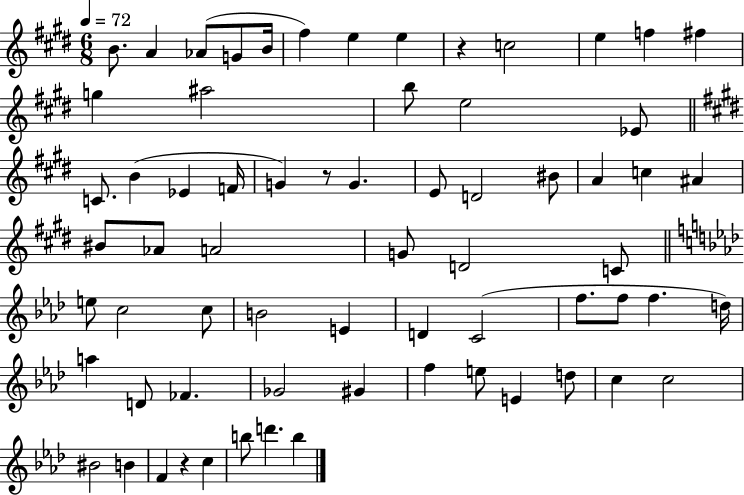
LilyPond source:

{
  \clef treble
  \numericTimeSignature
  \time 6/8
  \key e \major
  \tempo 4 = 72
  b'8. a'4 aes'8( g'8 b'16 | fis''4) e''4 e''4 | r4 c''2 | e''4 f''4 fis''4 | \break g''4 ais''2 | b''8 e''2 ees'8 | \bar "||" \break \key e \major c'8. b'4( ees'4 f'16 | g'4) r8 g'4. | e'8 d'2 bis'8 | a'4 c''4 ais'4 | \break bis'8 aes'8 a'2 | g'8 d'2 c'8 | \bar "||" \break \key aes \major e''8 c''2 c''8 | b'2 e'4 | d'4 c'2( | f''8. f''8 f''4. d''16) | \break a''4 d'8 fes'4. | ges'2 gis'4 | f''4 e''8 e'4 d''8 | c''4 c''2 | \break bis'2 b'4 | f'4 r4 c''4 | b''8 d'''4. b''4 | \bar "|."
}